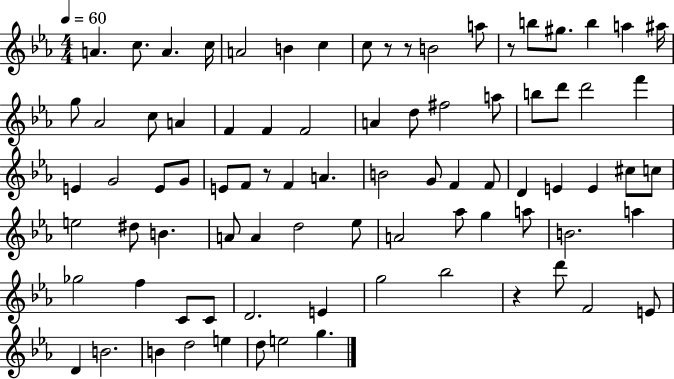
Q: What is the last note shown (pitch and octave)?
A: G5